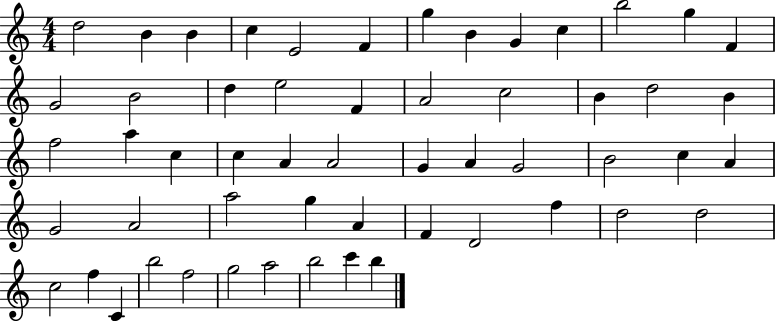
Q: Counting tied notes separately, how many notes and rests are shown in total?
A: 55